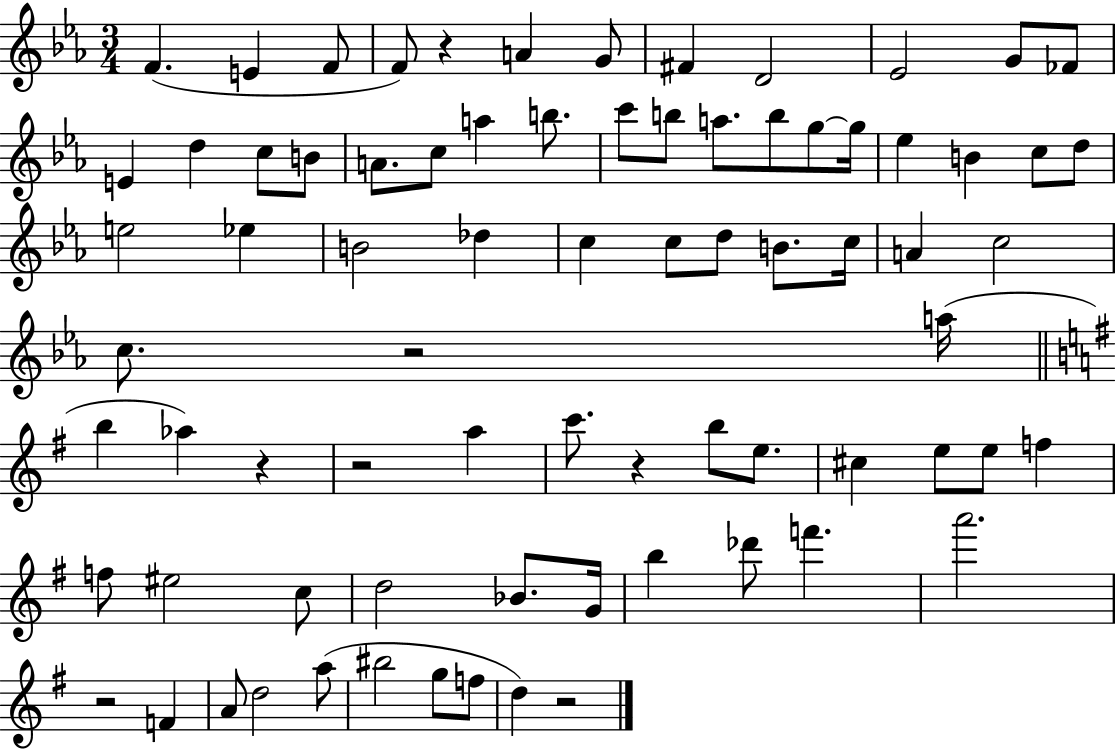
F4/q. E4/q F4/e F4/e R/q A4/q G4/e F#4/q D4/h Eb4/h G4/e Fb4/e E4/q D5/q C5/e B4/e A4/e. C5/e A5/q B5/e. C6/e B5/e A5/e. B5/e G5/e G5/s Eb5/q B4/q C5/e D5/e E5/h Eb5/q B4/h Db5/q C5/q C5/e D5/e B4/e. C5/s A4/q C5/h C5/e. R/h A5/s B5/q Ab5/q R/q R/h A5/q C6/e. R/q B5/e E5/e. C#5/q E5/e E5/e F5/q F5/e E#5/h C5/e D5/h Bb4/e. G4/s B5/q Db6/e F6/q. A6/h. R/h F4/q A4/e D5/h A5/e B#5/h G5/e F5/e D5/q R/h